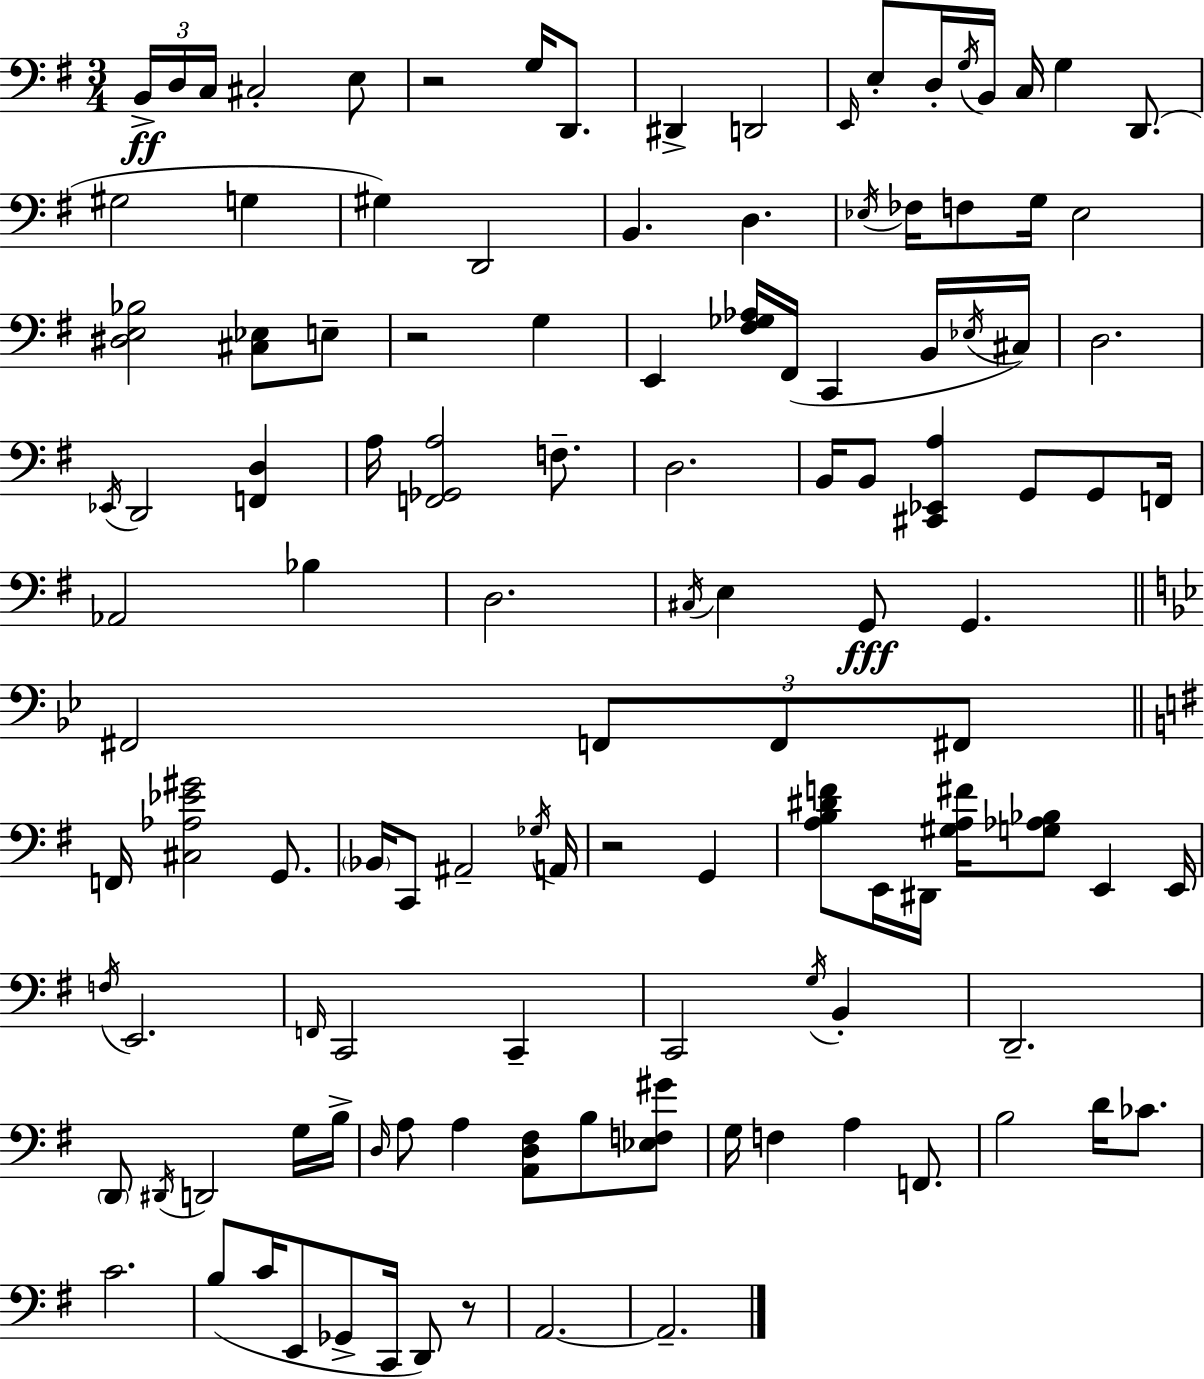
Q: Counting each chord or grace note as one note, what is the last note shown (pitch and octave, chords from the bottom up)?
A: A2